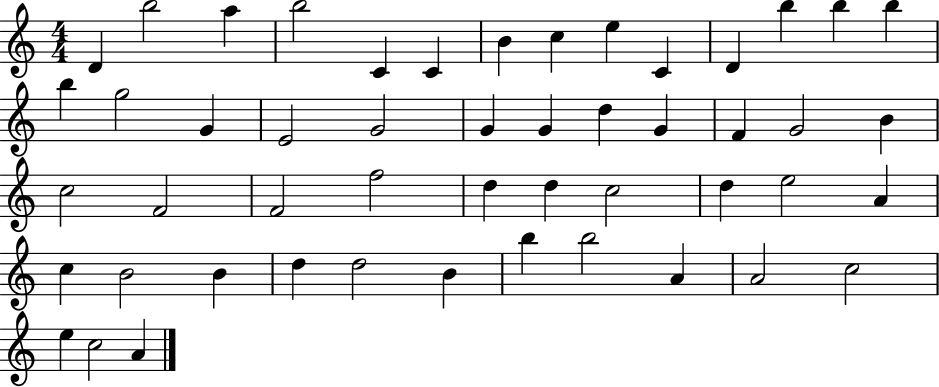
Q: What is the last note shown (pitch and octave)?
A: A4